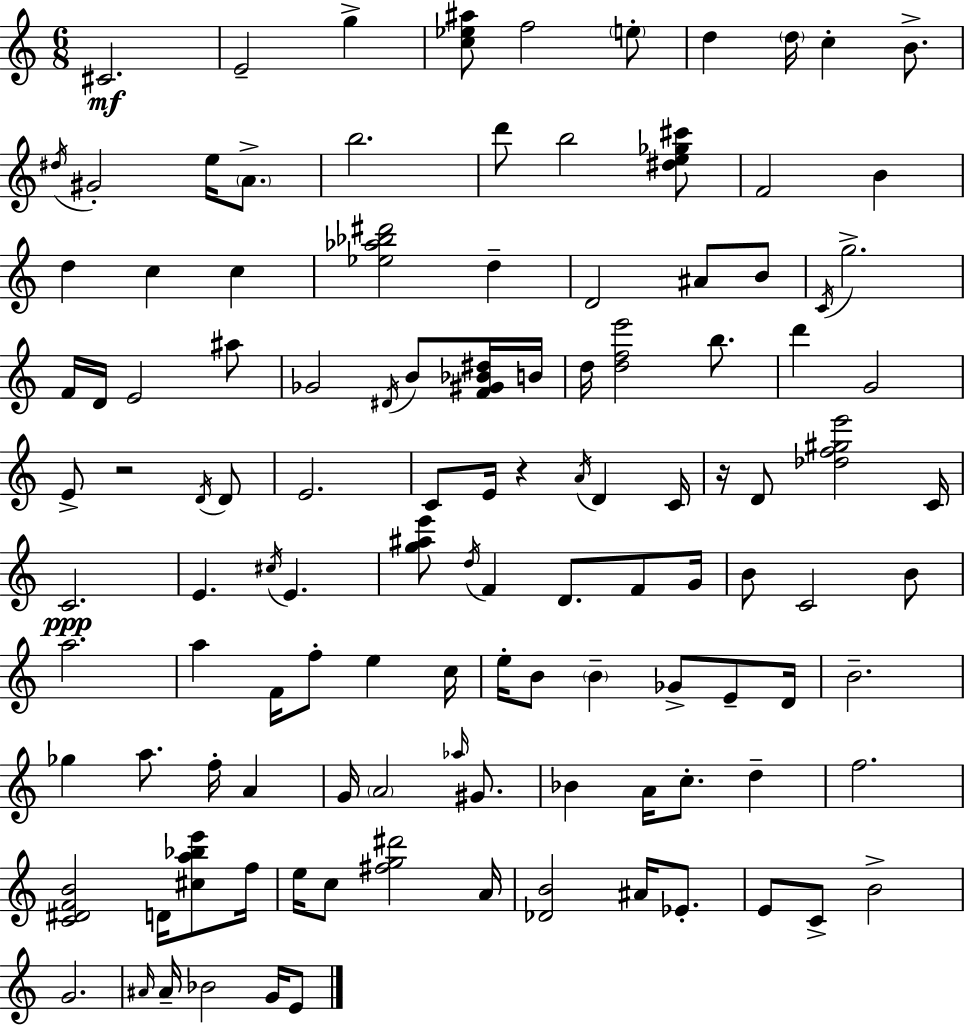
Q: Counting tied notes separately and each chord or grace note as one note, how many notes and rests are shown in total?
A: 118